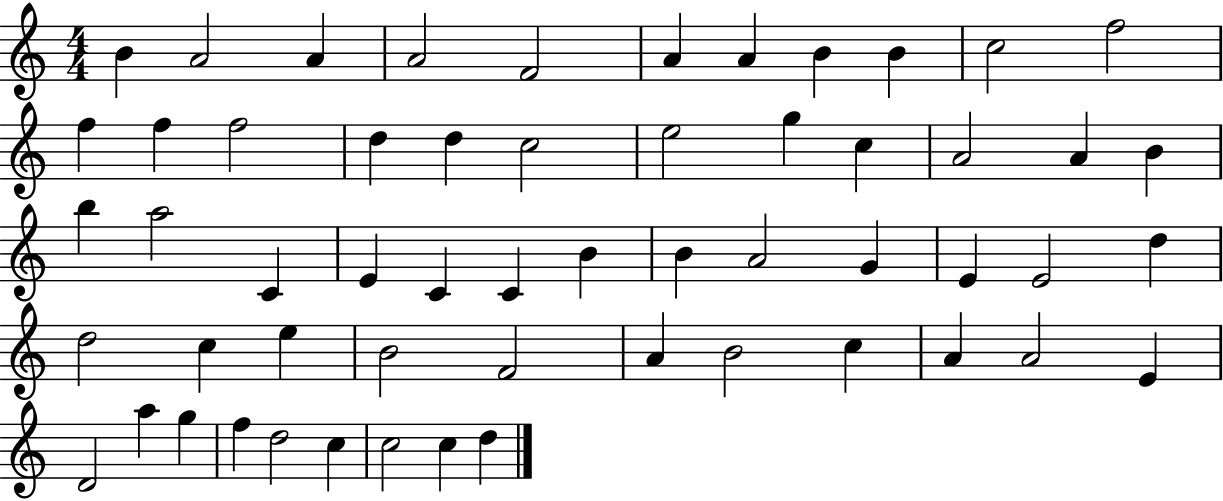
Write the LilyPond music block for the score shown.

{
  \clef treble
  \numericTimeSignature
  \time 4/4
  \key c \major
  b'4 a'2 a'4 | a'2 f'2 | a'4 a'4 b'4 b'4 | c''2 f''2 | \break f''4 f''4 f''2 | d''4 d''4 c''2 | e''2 g''4 c''4 | a'2 a'4 b'4 | \break b''4 a''2 c'4 | e'4 c'4 c'4 b'4 | b'4 a'2 g'4 | e'4 e'2 d''4 | \break d''2 c''4 e''4 | b'2 f'2 | a'4 b'2 c''4 | a'4 a'2 e'4 | \break d'2 a''4 g''4 | f''4 d''2 c''4 | c''2 c''4 d''4 | \bar "|."
}